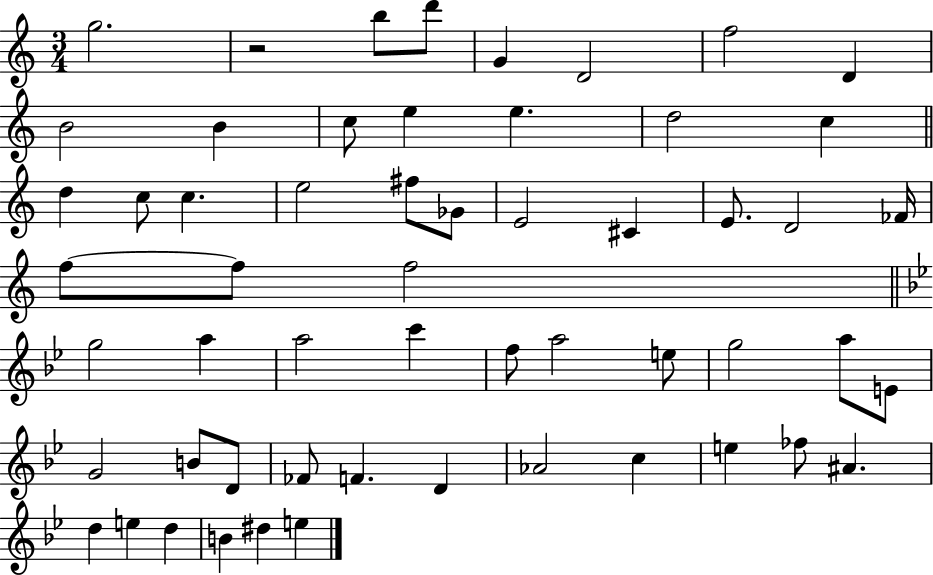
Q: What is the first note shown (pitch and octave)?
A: G5